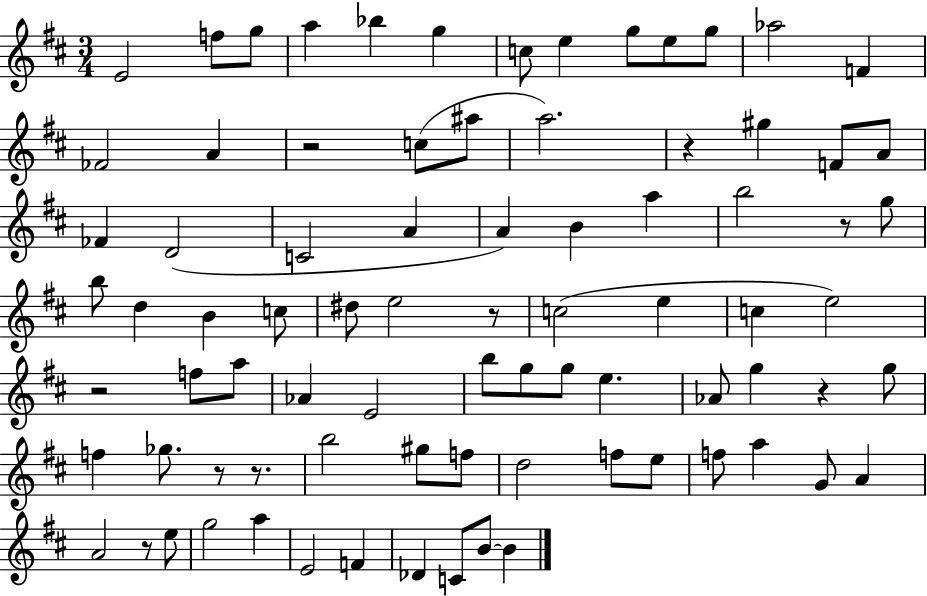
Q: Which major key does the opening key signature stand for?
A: D major